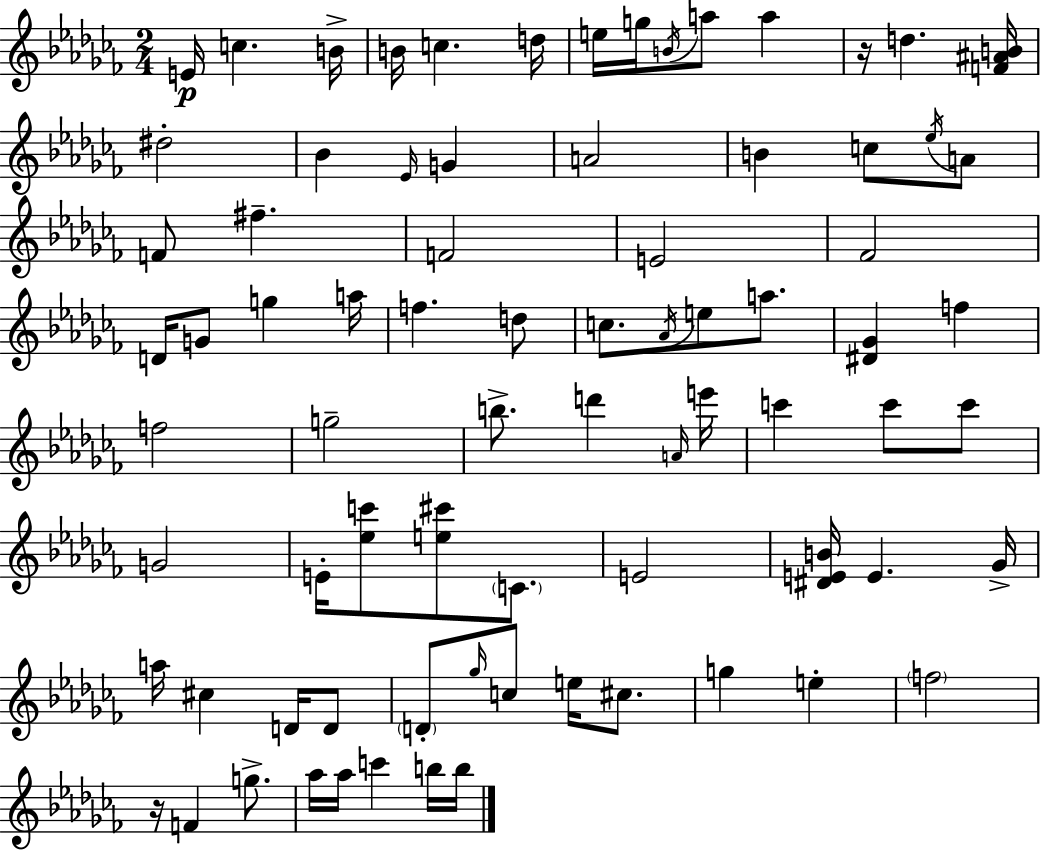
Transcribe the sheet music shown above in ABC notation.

X:1
T:
M:2/4
L:1/8
K:Abm
!p!=E/2 =c3 !accent!=B/2 | =B/2 =c3 =d/2 | =e/2 =g/2 {/=B/2} =a =a2 | z/2 =d3 [=F^A=B]/2 |
.^d4 | B2 {E/2} =G2 | =A4 | =B2 =c {/e/2} =A |
=F !tenuto!^f3 | =F4 | =E4 | F4 |
=D/2 =G =g2 =a/2 | =f3 =d | =c3/2 {/A/2} =e =a3/2 | [^DG]2 =f2 |
=f4 | !tenuto!=g4 | !accent!=b3/2 =d'2 {=A/2} =e'/2 | =c'2 =c' =c' |
=G4 | .=E/2 [_e=c'] [=e^c'] =C3/2 | =E4 | [^D=E=B]/2 =E3 !accent!G/2 |
=a/2 ^c2 =D/2 =D | .=D {g/2} =c =e/2 ^c3/2 | =g2 .=e2 | =f4 |
z/2 =F2 !accent!=g3/2 | a/2 a/2 =c'2 =b/2 =b/2 |]